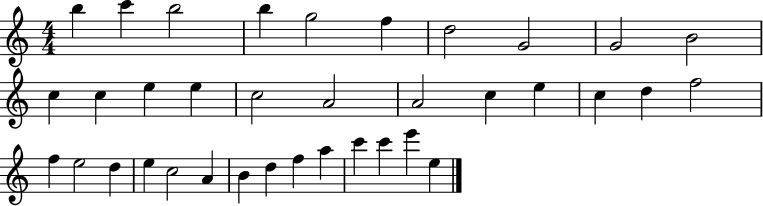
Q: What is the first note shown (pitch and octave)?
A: B5